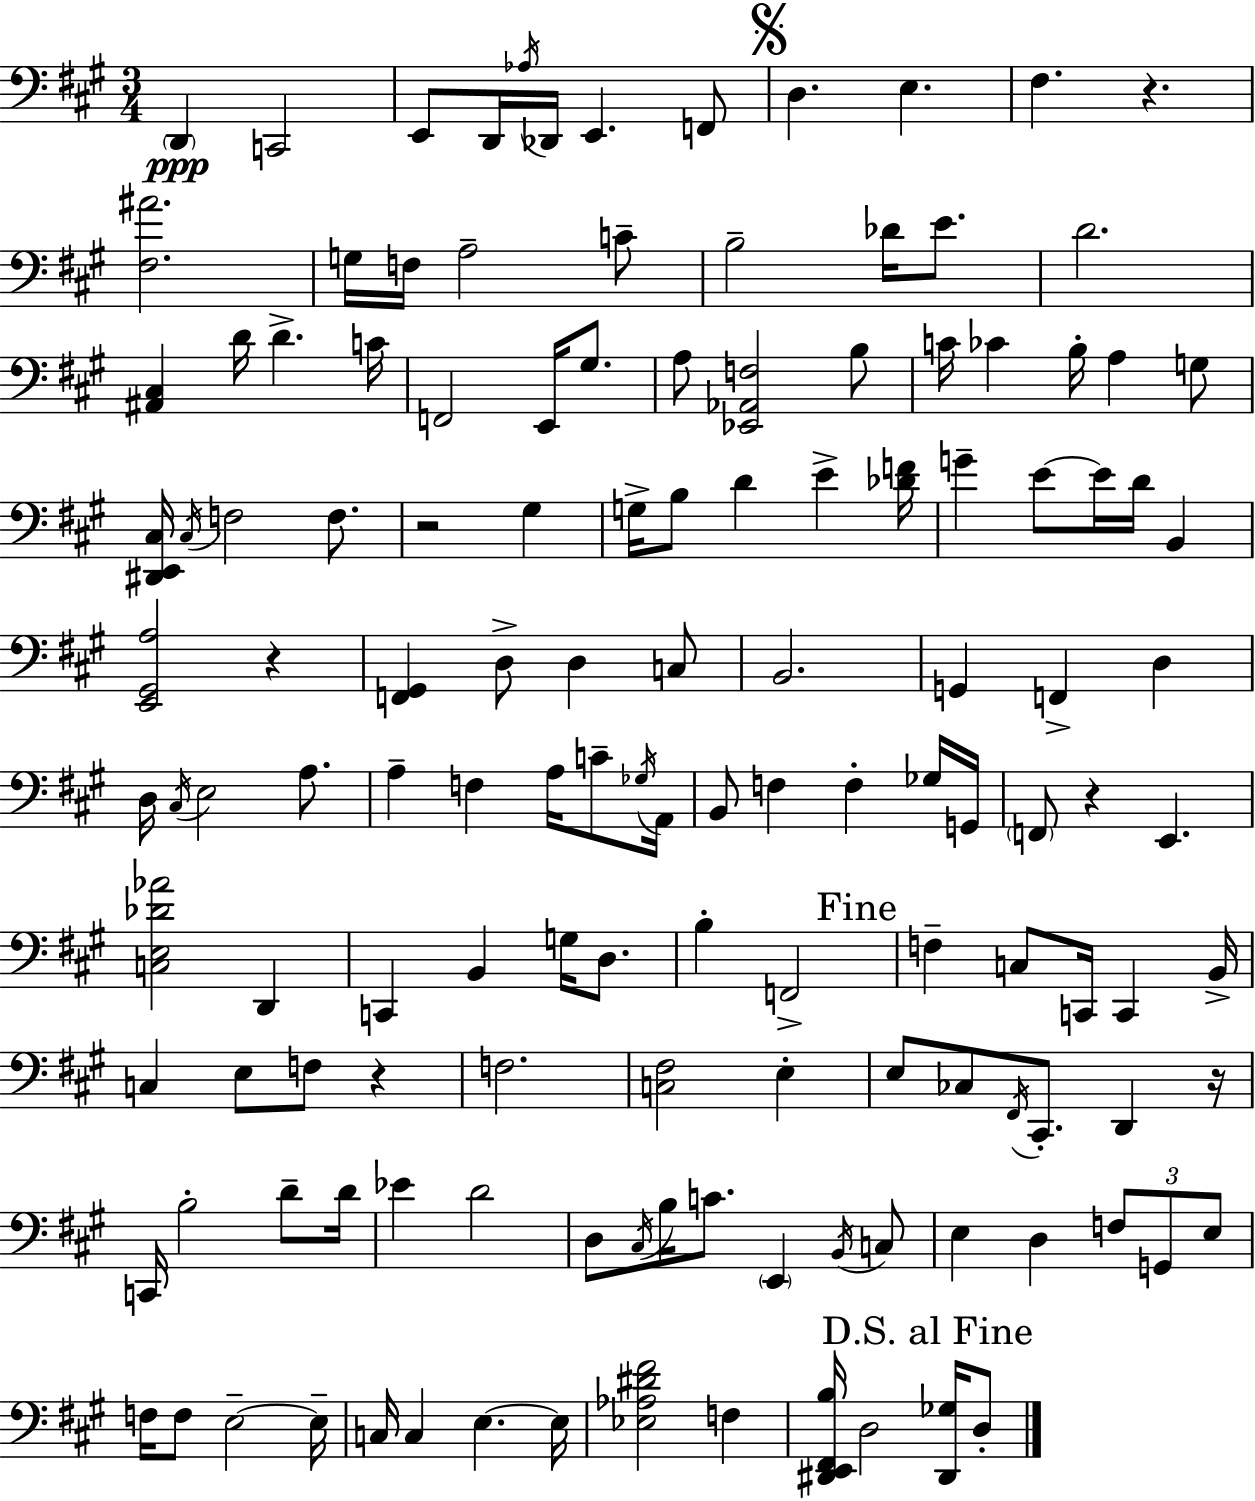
{
  \clef bass
  \numericTimeSignature
  \time 3/4
  \key a \major
  \parenthesize d,4\ppp c,2 | e,8 d,16 \acciaccatura { aes16 } des,16 e,4. f,8 | \mark \markup { \musicglyph "scripts.segno" } d4. e4. | fis4. r4. | \break <fis ais'>2. | g16 f16 a2-- c'8-- | b2-- des'16 e'8. | d'2. | \break <ais, cis>4 d'16 d'4.-> c'16 | f,2 e,16 gis8. | a8 <ees, aes, f>2 b8 | c'16 ces'4 b16-. a4 g8 | \break <dis, e, cis>16 \acciaccatura { cis16 } f2 f8. | r2 gis4 | g16-> b8 d'4 e'4-> <des' f'>16 | g'4-- e'8~ e'16 d'16 b,4 | \break <e, gis, a>2 r4 | <f, gis,>4 d8-> d4 c8 | b,2. | g,4 f,4-> d4 | \break d16 \acciaccatura { cis16 } e2 a8. | a4-- f4 a16 c'8-- \acciaccatura { ges16 } a,16 | b,8 f4 f4-. ges16 g,16 | \parenthesize f,8 r4 e,4. | \break <c e des' aes'>2 d,4 | c,4 b,4 g16 d8. | b4-. f,2-> | \once \override Score.RehearsalMark.break-visibility = #begin-of-line-invisible \once \override Score.RehearsalMark.self-alignment-X = #RIGHT \mark "Fine" f4-- c8 c,16 c,4 b,16-> | \break c4 e8 f8 r4 | f2. | <c fis>2 e4-. | e8 ces8 \acciaccatura { fis,16 } cis,8.-. d,4 r16 | \break c,16 b2-. d'8-- d'16 | ees'4 d'2 | d8 \acciaccatura { cis16 } b16 c'8. \parenthesize e,4 \acciaccatura { b,16 } c8 | e4 d4 \tuplet 3/2 { f8 g,8 e8 } | \break f16 f8 e2--~ e16-- | c16 c4 e4.~ e16 | <ees aes dis' fis'>2 f4 | <dis, e, fis, b>16 d2 <dis, ges>16 d8-. | \break \once \override Score.RehearsalMark.break-visibility = #begin-of-line-invisible \once \override Score.RehearsalMark.self-alignment-X = #RIGHT \mark "D.S. al Fine" \bar "|."
}